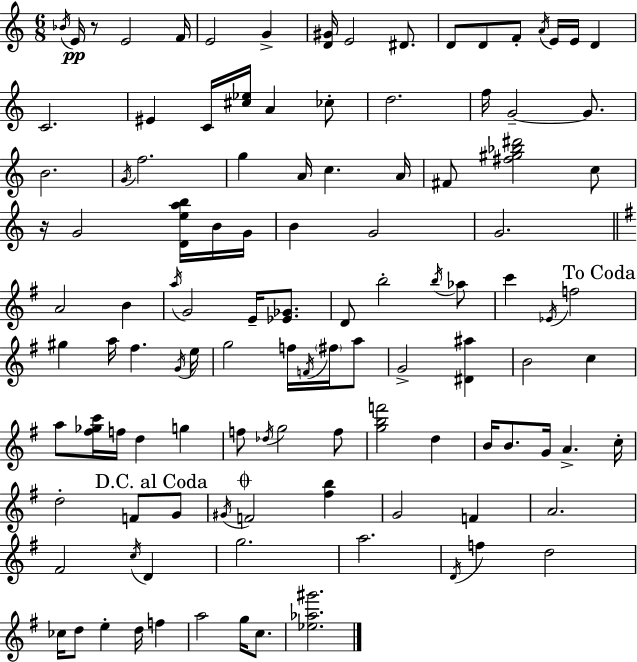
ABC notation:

X:1
T:
M:6/8
L:1/8
K:C
{/_B/2} !pp!E/2 z E4 F/2 | E4 !accent!G2 | [D^G]/2 E4 ^D3/2 | D D .F {/A/2} E/2 E/2 D2 |
C6 | ^E2 C/2 [^c_e]/2 A2 ._c | d6 | f/2 !tenuto!G4- G3/2 |
B6 | {/G/2} f6 | g2 A/2 c3 A/2 | ^F [^f^g_b^d']4 c |
z/2 G4 [Deab]/2 B/2 G/2 | B2 G4 | G6 ||
K:G
A4 B2 | {/a/2} G4 !tenuto!E/2 [_E_G]3/2 | D .b4 {/b/2} _a | c'2 {/_E/2} =f4 "^To Coda"|
^g2 a/2 f3 {/=G/2} e/2 | g4 =f/2 {/=F/2} ^f/2 a | !accent!G4 [^D^a]2 | B4 c2 |
a [f_gc']/2 =f/2 d2 =g2 | =f {/_d/2} g4 =f | [gb=f']4 d2 | B/2 B3/2 G/2 !accent!A3 .c/2 |
.d4 =F G "^D.C. al Coda"| {/^G/2} !coda!=F4 [^fb]2 | G4 =F2 | A6 |
F4 {/c/2} D2 | g6 | a6 | {/D/2} =f2 d4 |
_c/2 d .e2 d/2 =f2 | a4 g/2 c3/2 | [_e_a^g']6 |]